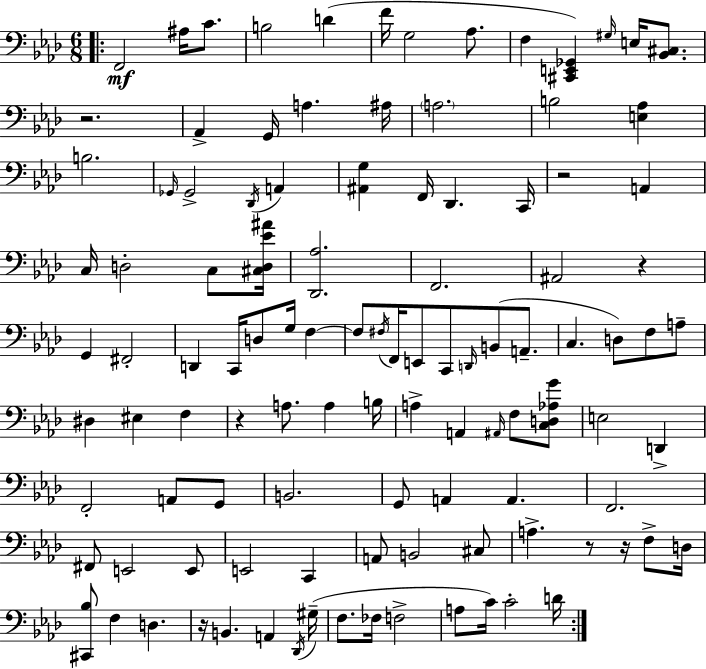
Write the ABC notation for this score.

X:1
T:
M:6/8
L:1/8
K:Ab clef=bass
|: !mf!F,,4 ^A,/2 C3/2 | =B,4 (=D2 | F/2 G,4 A,3/2 | F,2 [^C,,=E,,_G,,]2) {^G,/2} =E,/2 [B,,^C,]3/2 |
z6 | !accent!A,,2 G,,/2 =A,3 ^A,/2 | =A,6 | =B,4 [=E,A,]2 |
=B,6 | {_G,,/2} !accent!_G,,4 {/D,,/2} =A,,2 | [^A,,G,]2 F,,/2 D,,3 C,,/2 | z4 =A,,2 |
C,/2 .=D,4 C, [^C,=D,E^A]/2 | [D,,A,]6 | F,,6 | ^A,,4 z2 |
G,,2 .^F,,4 | =D,,2 C,,/2 =D, G,/2 F,2- | F, {/^F,/2} =F,,/2 =E,, C,, {=D,,/2} (=B,, !tenuto!=A,,3/2 | C,3 =D,) F, !tenuto!=A, |
^D,2 ^E,2 F,2 | z2 =A,3/2 =A,2 =B,/2 | !accent!=A,2 =A,,2 {^A,,/2} F, [C,=D,_A,G] | =E,4 !accent!=D,,2 |
.F,,4 =A,, G,, | =B,,6 | G,, =A,,2 =A,,3 | F,,6 |
^F,, =E,,4 =E,, | =E,,4 C,,2 | =A,, =B,,4 ^C, | !accent!=A,3 z z/2 !accent!F, =D,/2 |
[^C,,B,] F,2 =D,3 | z/2 =B,,3 =A,,2 {/D,,/2} (!tenuto!^G,/2 | F,3/2 _F,/2 !accent!=F,4 | =A, C/2) .C4 =D/2 :|